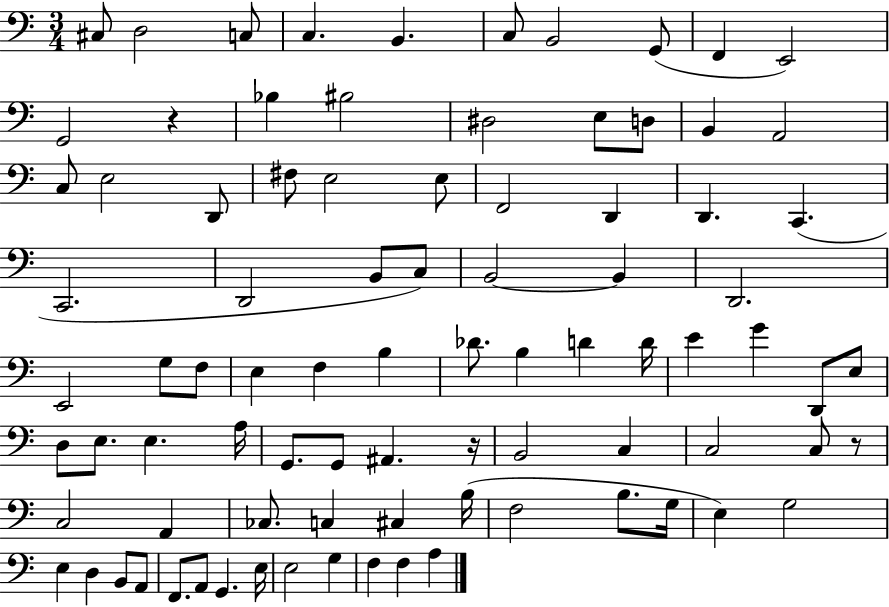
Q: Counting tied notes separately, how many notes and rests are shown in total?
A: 87